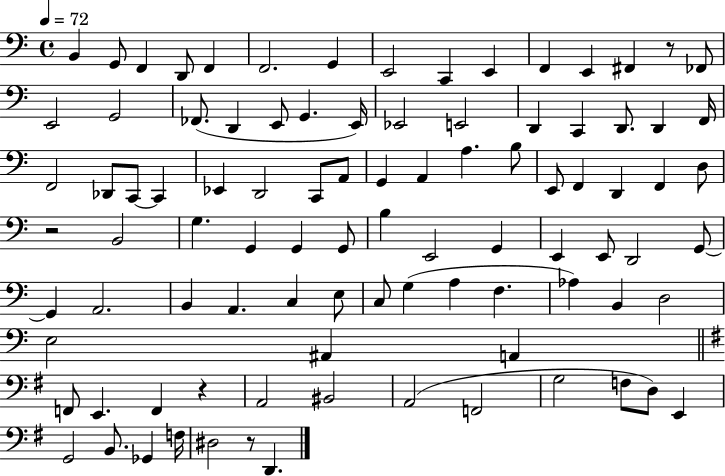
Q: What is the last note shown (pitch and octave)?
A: D2